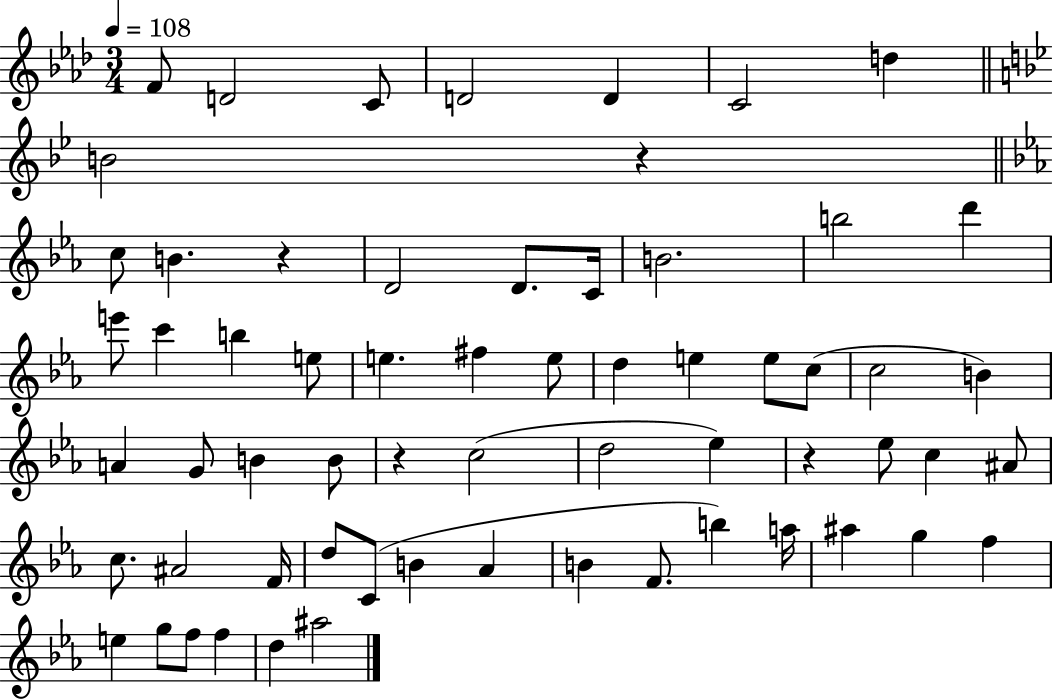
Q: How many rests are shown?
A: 4